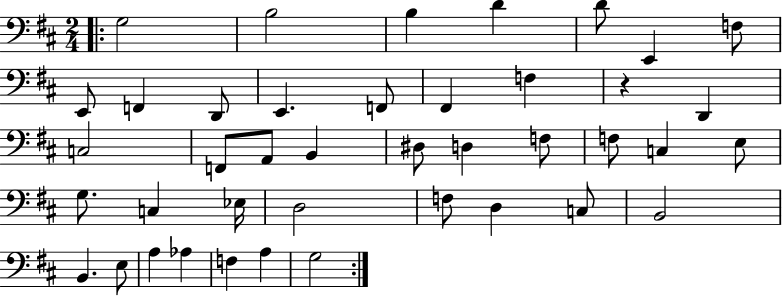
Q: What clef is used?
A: bass